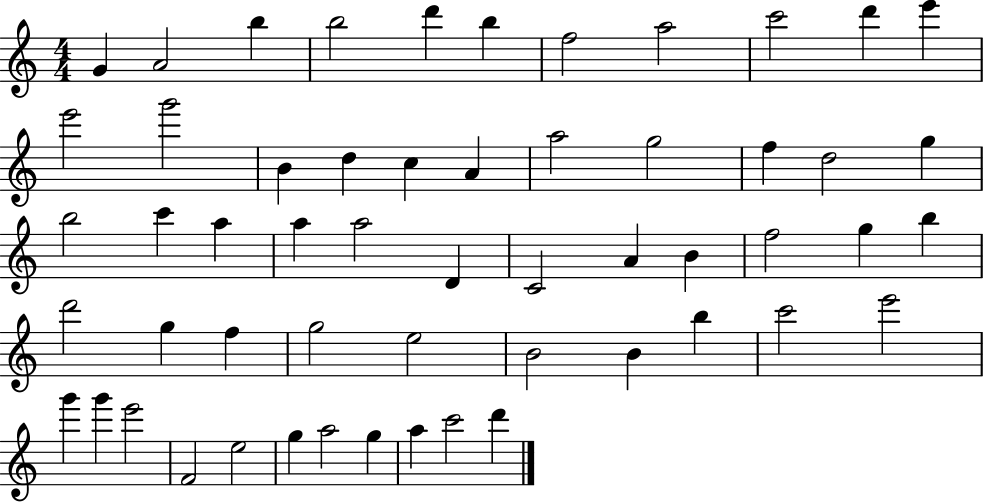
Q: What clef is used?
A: treble